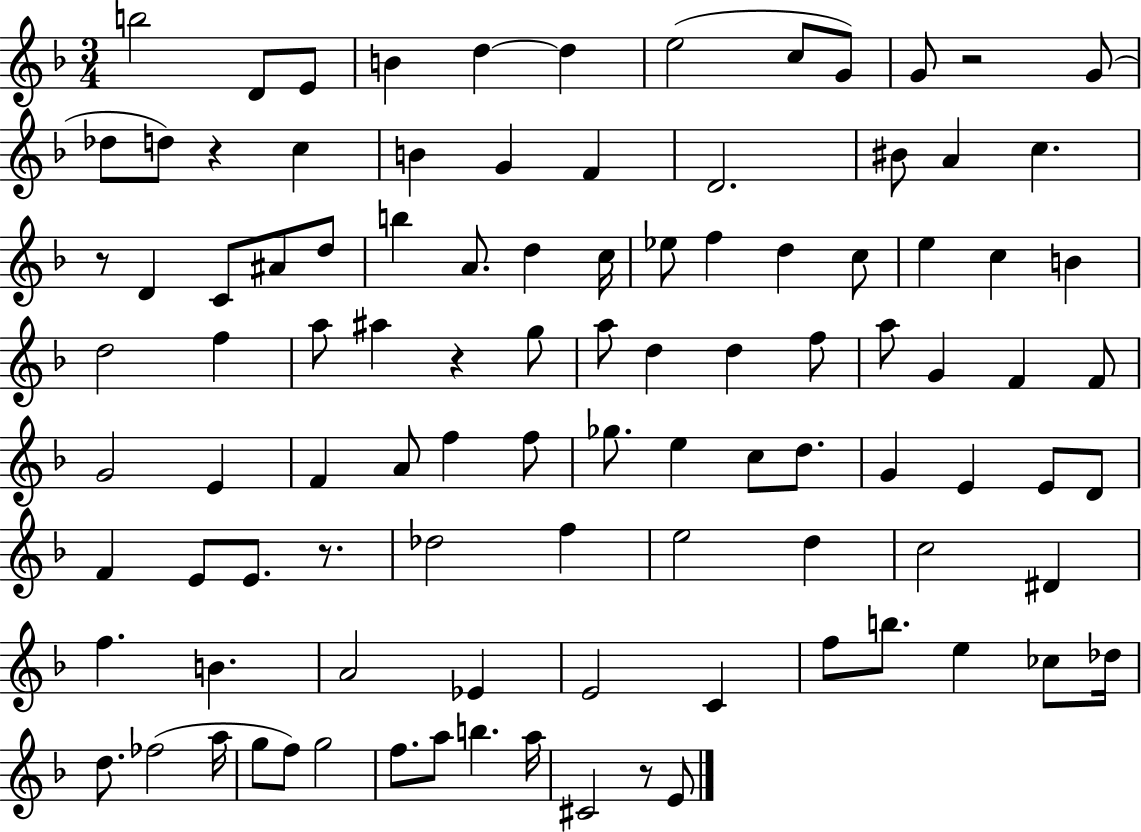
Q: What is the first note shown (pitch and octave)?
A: B5